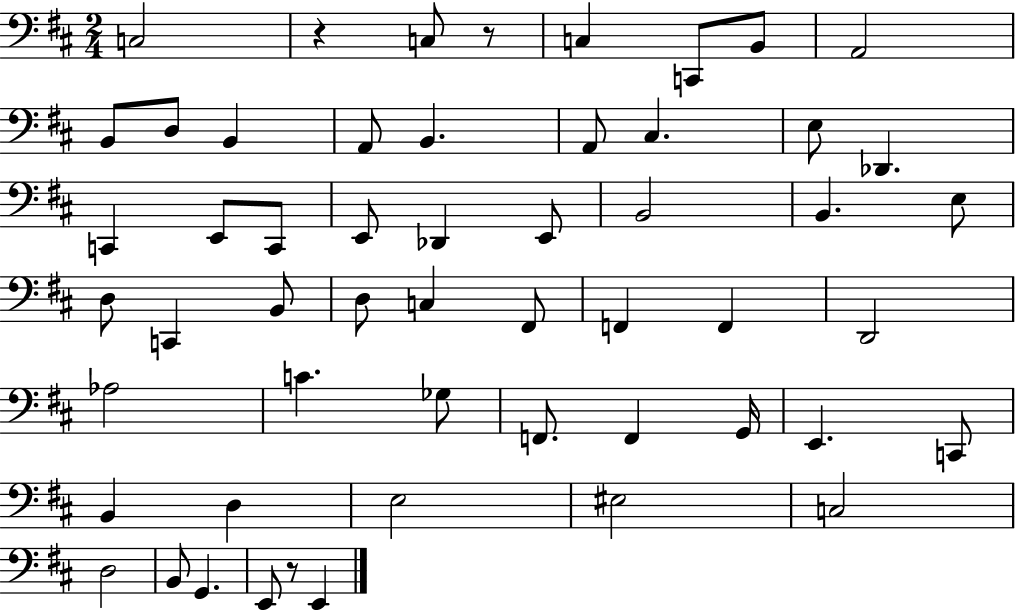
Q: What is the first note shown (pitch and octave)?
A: C3